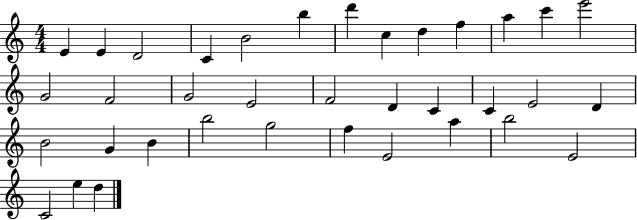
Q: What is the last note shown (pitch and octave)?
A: D5